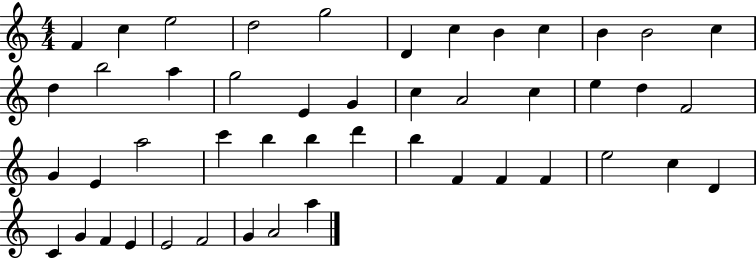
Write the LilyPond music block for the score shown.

{
  \clef treble
  \numericTimeSignature
  \time 4/4
  \key c \major
  f'4 c''4 e''2 | d''2 g''2 | d'4 c''4 b'4 c''4 | b'4 b'2 c''4 | \break d''4 b''2 a''4 | g''2 e'4 g'4 | c''4 a'2 c''4 | e''4 d''4 f'2 | \break g'4 e'4 a''2 | c'''4 b''4 b''4 d'''4 | b''4 f'4 f'4 f'4 | e''2 c''4 d'4 | \break c'4 g'4 f'4 e'4 | e'2 f'2 | g'4 a'2 a''4 | \bar "|."
}